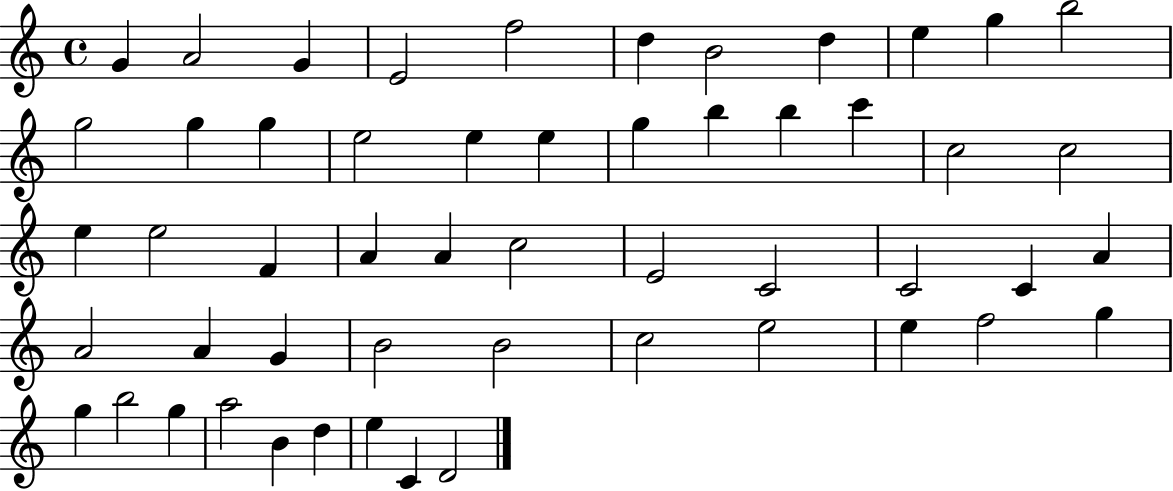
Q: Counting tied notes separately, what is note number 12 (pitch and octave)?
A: G5